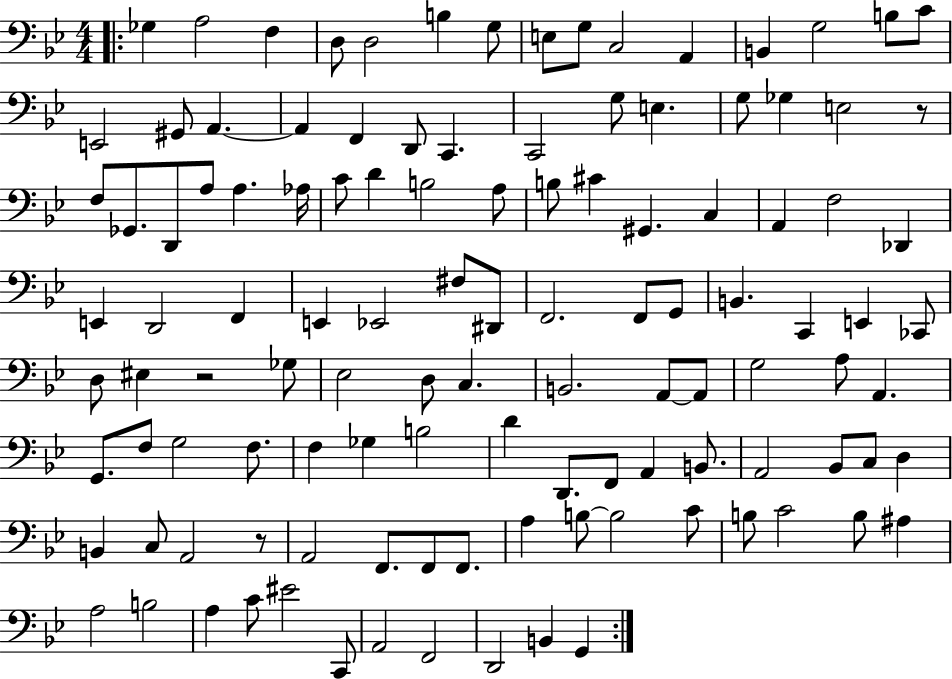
{
  \clef bass
  \numericTimeSignature
  \time 4/4
  \key bes \major
  \repeat volta 2 { \bar ".|:" ges4 a2 f4 | d8 d2 b4 g8 | e8 g8 c2 a,4 | b,4 g2 b8 c'8 | \break e,2 gis,8 a,4.~ | a,4 f,4 d,8 c,4. | c,2 g8 e4. | g8 ges4 e2 r8 | \break f8 ges,8. d,8 a8 a4. aes16 | c'8 d'4 b2 a8 | b8 cis'4 gis,4. c4 | a,4 f2 des,4 | \break e,4 d,2 f,4 | e,4 ees,2 fis8 dis,8 | f,2. f,8 g,8 | b,4. c,4 e,4 ces,8 | \break d8 eis4 r2 ges8 | ees2 d8 c4. | b,2. a,8~ a,8 | g2 a8 a,4. | \break g,8. f8 g2 f8. | f4 ges4 b2 | d'4 d,8. f,8 a,4 b,8. | a,2 bes,8 c8 d4 | \break b,4 c8 a,2 r8 | a,2 f,8. f,8 f,8. | a4 b8~ b2 c'8 | b8 c'2 b8 ais4 | \break a2 b2 | a4 c'8 eis'2 c,8 | a,2 f,2 | d,2 b,4 g,4 | \break }
}